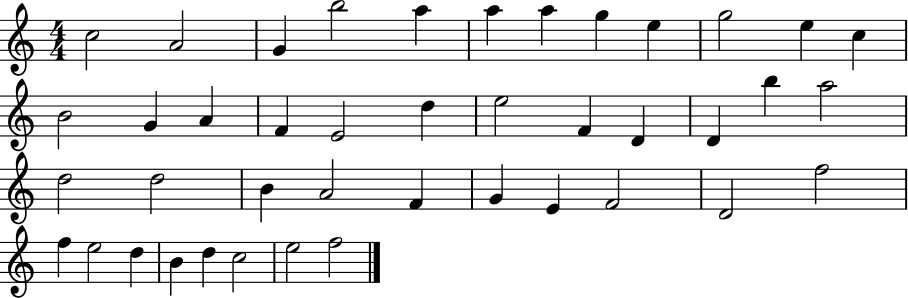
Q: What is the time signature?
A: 4/4